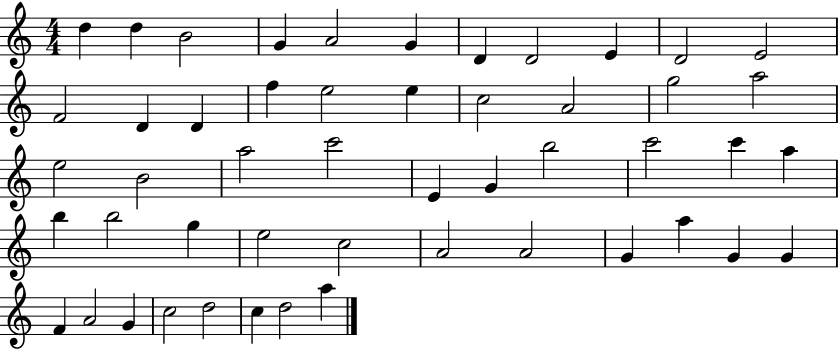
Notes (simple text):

D5/q D5/q B4/h G4/q A4/h G4/q D4/q D4/h E4/q D4/h E4/h F4/h D4/q D4/q F5/q E5/h E5/q C5/h A4/h G5/h A5/h E5/h B4/h A5/h C6/h E4/q G4/q B5/h C6/h C6/q A5/q B5/q B5/h G5/q E5/h C5/h A4/h A4/h G4/q A5/q G4/q G4/q F4/q A4/h G4/q C5/h D5/h C5/q D5/h A5/q